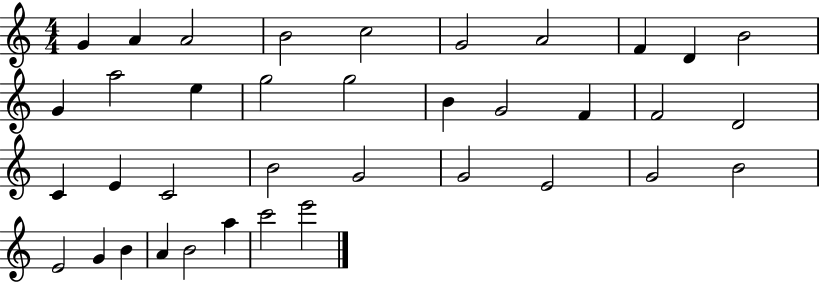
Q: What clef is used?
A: treble